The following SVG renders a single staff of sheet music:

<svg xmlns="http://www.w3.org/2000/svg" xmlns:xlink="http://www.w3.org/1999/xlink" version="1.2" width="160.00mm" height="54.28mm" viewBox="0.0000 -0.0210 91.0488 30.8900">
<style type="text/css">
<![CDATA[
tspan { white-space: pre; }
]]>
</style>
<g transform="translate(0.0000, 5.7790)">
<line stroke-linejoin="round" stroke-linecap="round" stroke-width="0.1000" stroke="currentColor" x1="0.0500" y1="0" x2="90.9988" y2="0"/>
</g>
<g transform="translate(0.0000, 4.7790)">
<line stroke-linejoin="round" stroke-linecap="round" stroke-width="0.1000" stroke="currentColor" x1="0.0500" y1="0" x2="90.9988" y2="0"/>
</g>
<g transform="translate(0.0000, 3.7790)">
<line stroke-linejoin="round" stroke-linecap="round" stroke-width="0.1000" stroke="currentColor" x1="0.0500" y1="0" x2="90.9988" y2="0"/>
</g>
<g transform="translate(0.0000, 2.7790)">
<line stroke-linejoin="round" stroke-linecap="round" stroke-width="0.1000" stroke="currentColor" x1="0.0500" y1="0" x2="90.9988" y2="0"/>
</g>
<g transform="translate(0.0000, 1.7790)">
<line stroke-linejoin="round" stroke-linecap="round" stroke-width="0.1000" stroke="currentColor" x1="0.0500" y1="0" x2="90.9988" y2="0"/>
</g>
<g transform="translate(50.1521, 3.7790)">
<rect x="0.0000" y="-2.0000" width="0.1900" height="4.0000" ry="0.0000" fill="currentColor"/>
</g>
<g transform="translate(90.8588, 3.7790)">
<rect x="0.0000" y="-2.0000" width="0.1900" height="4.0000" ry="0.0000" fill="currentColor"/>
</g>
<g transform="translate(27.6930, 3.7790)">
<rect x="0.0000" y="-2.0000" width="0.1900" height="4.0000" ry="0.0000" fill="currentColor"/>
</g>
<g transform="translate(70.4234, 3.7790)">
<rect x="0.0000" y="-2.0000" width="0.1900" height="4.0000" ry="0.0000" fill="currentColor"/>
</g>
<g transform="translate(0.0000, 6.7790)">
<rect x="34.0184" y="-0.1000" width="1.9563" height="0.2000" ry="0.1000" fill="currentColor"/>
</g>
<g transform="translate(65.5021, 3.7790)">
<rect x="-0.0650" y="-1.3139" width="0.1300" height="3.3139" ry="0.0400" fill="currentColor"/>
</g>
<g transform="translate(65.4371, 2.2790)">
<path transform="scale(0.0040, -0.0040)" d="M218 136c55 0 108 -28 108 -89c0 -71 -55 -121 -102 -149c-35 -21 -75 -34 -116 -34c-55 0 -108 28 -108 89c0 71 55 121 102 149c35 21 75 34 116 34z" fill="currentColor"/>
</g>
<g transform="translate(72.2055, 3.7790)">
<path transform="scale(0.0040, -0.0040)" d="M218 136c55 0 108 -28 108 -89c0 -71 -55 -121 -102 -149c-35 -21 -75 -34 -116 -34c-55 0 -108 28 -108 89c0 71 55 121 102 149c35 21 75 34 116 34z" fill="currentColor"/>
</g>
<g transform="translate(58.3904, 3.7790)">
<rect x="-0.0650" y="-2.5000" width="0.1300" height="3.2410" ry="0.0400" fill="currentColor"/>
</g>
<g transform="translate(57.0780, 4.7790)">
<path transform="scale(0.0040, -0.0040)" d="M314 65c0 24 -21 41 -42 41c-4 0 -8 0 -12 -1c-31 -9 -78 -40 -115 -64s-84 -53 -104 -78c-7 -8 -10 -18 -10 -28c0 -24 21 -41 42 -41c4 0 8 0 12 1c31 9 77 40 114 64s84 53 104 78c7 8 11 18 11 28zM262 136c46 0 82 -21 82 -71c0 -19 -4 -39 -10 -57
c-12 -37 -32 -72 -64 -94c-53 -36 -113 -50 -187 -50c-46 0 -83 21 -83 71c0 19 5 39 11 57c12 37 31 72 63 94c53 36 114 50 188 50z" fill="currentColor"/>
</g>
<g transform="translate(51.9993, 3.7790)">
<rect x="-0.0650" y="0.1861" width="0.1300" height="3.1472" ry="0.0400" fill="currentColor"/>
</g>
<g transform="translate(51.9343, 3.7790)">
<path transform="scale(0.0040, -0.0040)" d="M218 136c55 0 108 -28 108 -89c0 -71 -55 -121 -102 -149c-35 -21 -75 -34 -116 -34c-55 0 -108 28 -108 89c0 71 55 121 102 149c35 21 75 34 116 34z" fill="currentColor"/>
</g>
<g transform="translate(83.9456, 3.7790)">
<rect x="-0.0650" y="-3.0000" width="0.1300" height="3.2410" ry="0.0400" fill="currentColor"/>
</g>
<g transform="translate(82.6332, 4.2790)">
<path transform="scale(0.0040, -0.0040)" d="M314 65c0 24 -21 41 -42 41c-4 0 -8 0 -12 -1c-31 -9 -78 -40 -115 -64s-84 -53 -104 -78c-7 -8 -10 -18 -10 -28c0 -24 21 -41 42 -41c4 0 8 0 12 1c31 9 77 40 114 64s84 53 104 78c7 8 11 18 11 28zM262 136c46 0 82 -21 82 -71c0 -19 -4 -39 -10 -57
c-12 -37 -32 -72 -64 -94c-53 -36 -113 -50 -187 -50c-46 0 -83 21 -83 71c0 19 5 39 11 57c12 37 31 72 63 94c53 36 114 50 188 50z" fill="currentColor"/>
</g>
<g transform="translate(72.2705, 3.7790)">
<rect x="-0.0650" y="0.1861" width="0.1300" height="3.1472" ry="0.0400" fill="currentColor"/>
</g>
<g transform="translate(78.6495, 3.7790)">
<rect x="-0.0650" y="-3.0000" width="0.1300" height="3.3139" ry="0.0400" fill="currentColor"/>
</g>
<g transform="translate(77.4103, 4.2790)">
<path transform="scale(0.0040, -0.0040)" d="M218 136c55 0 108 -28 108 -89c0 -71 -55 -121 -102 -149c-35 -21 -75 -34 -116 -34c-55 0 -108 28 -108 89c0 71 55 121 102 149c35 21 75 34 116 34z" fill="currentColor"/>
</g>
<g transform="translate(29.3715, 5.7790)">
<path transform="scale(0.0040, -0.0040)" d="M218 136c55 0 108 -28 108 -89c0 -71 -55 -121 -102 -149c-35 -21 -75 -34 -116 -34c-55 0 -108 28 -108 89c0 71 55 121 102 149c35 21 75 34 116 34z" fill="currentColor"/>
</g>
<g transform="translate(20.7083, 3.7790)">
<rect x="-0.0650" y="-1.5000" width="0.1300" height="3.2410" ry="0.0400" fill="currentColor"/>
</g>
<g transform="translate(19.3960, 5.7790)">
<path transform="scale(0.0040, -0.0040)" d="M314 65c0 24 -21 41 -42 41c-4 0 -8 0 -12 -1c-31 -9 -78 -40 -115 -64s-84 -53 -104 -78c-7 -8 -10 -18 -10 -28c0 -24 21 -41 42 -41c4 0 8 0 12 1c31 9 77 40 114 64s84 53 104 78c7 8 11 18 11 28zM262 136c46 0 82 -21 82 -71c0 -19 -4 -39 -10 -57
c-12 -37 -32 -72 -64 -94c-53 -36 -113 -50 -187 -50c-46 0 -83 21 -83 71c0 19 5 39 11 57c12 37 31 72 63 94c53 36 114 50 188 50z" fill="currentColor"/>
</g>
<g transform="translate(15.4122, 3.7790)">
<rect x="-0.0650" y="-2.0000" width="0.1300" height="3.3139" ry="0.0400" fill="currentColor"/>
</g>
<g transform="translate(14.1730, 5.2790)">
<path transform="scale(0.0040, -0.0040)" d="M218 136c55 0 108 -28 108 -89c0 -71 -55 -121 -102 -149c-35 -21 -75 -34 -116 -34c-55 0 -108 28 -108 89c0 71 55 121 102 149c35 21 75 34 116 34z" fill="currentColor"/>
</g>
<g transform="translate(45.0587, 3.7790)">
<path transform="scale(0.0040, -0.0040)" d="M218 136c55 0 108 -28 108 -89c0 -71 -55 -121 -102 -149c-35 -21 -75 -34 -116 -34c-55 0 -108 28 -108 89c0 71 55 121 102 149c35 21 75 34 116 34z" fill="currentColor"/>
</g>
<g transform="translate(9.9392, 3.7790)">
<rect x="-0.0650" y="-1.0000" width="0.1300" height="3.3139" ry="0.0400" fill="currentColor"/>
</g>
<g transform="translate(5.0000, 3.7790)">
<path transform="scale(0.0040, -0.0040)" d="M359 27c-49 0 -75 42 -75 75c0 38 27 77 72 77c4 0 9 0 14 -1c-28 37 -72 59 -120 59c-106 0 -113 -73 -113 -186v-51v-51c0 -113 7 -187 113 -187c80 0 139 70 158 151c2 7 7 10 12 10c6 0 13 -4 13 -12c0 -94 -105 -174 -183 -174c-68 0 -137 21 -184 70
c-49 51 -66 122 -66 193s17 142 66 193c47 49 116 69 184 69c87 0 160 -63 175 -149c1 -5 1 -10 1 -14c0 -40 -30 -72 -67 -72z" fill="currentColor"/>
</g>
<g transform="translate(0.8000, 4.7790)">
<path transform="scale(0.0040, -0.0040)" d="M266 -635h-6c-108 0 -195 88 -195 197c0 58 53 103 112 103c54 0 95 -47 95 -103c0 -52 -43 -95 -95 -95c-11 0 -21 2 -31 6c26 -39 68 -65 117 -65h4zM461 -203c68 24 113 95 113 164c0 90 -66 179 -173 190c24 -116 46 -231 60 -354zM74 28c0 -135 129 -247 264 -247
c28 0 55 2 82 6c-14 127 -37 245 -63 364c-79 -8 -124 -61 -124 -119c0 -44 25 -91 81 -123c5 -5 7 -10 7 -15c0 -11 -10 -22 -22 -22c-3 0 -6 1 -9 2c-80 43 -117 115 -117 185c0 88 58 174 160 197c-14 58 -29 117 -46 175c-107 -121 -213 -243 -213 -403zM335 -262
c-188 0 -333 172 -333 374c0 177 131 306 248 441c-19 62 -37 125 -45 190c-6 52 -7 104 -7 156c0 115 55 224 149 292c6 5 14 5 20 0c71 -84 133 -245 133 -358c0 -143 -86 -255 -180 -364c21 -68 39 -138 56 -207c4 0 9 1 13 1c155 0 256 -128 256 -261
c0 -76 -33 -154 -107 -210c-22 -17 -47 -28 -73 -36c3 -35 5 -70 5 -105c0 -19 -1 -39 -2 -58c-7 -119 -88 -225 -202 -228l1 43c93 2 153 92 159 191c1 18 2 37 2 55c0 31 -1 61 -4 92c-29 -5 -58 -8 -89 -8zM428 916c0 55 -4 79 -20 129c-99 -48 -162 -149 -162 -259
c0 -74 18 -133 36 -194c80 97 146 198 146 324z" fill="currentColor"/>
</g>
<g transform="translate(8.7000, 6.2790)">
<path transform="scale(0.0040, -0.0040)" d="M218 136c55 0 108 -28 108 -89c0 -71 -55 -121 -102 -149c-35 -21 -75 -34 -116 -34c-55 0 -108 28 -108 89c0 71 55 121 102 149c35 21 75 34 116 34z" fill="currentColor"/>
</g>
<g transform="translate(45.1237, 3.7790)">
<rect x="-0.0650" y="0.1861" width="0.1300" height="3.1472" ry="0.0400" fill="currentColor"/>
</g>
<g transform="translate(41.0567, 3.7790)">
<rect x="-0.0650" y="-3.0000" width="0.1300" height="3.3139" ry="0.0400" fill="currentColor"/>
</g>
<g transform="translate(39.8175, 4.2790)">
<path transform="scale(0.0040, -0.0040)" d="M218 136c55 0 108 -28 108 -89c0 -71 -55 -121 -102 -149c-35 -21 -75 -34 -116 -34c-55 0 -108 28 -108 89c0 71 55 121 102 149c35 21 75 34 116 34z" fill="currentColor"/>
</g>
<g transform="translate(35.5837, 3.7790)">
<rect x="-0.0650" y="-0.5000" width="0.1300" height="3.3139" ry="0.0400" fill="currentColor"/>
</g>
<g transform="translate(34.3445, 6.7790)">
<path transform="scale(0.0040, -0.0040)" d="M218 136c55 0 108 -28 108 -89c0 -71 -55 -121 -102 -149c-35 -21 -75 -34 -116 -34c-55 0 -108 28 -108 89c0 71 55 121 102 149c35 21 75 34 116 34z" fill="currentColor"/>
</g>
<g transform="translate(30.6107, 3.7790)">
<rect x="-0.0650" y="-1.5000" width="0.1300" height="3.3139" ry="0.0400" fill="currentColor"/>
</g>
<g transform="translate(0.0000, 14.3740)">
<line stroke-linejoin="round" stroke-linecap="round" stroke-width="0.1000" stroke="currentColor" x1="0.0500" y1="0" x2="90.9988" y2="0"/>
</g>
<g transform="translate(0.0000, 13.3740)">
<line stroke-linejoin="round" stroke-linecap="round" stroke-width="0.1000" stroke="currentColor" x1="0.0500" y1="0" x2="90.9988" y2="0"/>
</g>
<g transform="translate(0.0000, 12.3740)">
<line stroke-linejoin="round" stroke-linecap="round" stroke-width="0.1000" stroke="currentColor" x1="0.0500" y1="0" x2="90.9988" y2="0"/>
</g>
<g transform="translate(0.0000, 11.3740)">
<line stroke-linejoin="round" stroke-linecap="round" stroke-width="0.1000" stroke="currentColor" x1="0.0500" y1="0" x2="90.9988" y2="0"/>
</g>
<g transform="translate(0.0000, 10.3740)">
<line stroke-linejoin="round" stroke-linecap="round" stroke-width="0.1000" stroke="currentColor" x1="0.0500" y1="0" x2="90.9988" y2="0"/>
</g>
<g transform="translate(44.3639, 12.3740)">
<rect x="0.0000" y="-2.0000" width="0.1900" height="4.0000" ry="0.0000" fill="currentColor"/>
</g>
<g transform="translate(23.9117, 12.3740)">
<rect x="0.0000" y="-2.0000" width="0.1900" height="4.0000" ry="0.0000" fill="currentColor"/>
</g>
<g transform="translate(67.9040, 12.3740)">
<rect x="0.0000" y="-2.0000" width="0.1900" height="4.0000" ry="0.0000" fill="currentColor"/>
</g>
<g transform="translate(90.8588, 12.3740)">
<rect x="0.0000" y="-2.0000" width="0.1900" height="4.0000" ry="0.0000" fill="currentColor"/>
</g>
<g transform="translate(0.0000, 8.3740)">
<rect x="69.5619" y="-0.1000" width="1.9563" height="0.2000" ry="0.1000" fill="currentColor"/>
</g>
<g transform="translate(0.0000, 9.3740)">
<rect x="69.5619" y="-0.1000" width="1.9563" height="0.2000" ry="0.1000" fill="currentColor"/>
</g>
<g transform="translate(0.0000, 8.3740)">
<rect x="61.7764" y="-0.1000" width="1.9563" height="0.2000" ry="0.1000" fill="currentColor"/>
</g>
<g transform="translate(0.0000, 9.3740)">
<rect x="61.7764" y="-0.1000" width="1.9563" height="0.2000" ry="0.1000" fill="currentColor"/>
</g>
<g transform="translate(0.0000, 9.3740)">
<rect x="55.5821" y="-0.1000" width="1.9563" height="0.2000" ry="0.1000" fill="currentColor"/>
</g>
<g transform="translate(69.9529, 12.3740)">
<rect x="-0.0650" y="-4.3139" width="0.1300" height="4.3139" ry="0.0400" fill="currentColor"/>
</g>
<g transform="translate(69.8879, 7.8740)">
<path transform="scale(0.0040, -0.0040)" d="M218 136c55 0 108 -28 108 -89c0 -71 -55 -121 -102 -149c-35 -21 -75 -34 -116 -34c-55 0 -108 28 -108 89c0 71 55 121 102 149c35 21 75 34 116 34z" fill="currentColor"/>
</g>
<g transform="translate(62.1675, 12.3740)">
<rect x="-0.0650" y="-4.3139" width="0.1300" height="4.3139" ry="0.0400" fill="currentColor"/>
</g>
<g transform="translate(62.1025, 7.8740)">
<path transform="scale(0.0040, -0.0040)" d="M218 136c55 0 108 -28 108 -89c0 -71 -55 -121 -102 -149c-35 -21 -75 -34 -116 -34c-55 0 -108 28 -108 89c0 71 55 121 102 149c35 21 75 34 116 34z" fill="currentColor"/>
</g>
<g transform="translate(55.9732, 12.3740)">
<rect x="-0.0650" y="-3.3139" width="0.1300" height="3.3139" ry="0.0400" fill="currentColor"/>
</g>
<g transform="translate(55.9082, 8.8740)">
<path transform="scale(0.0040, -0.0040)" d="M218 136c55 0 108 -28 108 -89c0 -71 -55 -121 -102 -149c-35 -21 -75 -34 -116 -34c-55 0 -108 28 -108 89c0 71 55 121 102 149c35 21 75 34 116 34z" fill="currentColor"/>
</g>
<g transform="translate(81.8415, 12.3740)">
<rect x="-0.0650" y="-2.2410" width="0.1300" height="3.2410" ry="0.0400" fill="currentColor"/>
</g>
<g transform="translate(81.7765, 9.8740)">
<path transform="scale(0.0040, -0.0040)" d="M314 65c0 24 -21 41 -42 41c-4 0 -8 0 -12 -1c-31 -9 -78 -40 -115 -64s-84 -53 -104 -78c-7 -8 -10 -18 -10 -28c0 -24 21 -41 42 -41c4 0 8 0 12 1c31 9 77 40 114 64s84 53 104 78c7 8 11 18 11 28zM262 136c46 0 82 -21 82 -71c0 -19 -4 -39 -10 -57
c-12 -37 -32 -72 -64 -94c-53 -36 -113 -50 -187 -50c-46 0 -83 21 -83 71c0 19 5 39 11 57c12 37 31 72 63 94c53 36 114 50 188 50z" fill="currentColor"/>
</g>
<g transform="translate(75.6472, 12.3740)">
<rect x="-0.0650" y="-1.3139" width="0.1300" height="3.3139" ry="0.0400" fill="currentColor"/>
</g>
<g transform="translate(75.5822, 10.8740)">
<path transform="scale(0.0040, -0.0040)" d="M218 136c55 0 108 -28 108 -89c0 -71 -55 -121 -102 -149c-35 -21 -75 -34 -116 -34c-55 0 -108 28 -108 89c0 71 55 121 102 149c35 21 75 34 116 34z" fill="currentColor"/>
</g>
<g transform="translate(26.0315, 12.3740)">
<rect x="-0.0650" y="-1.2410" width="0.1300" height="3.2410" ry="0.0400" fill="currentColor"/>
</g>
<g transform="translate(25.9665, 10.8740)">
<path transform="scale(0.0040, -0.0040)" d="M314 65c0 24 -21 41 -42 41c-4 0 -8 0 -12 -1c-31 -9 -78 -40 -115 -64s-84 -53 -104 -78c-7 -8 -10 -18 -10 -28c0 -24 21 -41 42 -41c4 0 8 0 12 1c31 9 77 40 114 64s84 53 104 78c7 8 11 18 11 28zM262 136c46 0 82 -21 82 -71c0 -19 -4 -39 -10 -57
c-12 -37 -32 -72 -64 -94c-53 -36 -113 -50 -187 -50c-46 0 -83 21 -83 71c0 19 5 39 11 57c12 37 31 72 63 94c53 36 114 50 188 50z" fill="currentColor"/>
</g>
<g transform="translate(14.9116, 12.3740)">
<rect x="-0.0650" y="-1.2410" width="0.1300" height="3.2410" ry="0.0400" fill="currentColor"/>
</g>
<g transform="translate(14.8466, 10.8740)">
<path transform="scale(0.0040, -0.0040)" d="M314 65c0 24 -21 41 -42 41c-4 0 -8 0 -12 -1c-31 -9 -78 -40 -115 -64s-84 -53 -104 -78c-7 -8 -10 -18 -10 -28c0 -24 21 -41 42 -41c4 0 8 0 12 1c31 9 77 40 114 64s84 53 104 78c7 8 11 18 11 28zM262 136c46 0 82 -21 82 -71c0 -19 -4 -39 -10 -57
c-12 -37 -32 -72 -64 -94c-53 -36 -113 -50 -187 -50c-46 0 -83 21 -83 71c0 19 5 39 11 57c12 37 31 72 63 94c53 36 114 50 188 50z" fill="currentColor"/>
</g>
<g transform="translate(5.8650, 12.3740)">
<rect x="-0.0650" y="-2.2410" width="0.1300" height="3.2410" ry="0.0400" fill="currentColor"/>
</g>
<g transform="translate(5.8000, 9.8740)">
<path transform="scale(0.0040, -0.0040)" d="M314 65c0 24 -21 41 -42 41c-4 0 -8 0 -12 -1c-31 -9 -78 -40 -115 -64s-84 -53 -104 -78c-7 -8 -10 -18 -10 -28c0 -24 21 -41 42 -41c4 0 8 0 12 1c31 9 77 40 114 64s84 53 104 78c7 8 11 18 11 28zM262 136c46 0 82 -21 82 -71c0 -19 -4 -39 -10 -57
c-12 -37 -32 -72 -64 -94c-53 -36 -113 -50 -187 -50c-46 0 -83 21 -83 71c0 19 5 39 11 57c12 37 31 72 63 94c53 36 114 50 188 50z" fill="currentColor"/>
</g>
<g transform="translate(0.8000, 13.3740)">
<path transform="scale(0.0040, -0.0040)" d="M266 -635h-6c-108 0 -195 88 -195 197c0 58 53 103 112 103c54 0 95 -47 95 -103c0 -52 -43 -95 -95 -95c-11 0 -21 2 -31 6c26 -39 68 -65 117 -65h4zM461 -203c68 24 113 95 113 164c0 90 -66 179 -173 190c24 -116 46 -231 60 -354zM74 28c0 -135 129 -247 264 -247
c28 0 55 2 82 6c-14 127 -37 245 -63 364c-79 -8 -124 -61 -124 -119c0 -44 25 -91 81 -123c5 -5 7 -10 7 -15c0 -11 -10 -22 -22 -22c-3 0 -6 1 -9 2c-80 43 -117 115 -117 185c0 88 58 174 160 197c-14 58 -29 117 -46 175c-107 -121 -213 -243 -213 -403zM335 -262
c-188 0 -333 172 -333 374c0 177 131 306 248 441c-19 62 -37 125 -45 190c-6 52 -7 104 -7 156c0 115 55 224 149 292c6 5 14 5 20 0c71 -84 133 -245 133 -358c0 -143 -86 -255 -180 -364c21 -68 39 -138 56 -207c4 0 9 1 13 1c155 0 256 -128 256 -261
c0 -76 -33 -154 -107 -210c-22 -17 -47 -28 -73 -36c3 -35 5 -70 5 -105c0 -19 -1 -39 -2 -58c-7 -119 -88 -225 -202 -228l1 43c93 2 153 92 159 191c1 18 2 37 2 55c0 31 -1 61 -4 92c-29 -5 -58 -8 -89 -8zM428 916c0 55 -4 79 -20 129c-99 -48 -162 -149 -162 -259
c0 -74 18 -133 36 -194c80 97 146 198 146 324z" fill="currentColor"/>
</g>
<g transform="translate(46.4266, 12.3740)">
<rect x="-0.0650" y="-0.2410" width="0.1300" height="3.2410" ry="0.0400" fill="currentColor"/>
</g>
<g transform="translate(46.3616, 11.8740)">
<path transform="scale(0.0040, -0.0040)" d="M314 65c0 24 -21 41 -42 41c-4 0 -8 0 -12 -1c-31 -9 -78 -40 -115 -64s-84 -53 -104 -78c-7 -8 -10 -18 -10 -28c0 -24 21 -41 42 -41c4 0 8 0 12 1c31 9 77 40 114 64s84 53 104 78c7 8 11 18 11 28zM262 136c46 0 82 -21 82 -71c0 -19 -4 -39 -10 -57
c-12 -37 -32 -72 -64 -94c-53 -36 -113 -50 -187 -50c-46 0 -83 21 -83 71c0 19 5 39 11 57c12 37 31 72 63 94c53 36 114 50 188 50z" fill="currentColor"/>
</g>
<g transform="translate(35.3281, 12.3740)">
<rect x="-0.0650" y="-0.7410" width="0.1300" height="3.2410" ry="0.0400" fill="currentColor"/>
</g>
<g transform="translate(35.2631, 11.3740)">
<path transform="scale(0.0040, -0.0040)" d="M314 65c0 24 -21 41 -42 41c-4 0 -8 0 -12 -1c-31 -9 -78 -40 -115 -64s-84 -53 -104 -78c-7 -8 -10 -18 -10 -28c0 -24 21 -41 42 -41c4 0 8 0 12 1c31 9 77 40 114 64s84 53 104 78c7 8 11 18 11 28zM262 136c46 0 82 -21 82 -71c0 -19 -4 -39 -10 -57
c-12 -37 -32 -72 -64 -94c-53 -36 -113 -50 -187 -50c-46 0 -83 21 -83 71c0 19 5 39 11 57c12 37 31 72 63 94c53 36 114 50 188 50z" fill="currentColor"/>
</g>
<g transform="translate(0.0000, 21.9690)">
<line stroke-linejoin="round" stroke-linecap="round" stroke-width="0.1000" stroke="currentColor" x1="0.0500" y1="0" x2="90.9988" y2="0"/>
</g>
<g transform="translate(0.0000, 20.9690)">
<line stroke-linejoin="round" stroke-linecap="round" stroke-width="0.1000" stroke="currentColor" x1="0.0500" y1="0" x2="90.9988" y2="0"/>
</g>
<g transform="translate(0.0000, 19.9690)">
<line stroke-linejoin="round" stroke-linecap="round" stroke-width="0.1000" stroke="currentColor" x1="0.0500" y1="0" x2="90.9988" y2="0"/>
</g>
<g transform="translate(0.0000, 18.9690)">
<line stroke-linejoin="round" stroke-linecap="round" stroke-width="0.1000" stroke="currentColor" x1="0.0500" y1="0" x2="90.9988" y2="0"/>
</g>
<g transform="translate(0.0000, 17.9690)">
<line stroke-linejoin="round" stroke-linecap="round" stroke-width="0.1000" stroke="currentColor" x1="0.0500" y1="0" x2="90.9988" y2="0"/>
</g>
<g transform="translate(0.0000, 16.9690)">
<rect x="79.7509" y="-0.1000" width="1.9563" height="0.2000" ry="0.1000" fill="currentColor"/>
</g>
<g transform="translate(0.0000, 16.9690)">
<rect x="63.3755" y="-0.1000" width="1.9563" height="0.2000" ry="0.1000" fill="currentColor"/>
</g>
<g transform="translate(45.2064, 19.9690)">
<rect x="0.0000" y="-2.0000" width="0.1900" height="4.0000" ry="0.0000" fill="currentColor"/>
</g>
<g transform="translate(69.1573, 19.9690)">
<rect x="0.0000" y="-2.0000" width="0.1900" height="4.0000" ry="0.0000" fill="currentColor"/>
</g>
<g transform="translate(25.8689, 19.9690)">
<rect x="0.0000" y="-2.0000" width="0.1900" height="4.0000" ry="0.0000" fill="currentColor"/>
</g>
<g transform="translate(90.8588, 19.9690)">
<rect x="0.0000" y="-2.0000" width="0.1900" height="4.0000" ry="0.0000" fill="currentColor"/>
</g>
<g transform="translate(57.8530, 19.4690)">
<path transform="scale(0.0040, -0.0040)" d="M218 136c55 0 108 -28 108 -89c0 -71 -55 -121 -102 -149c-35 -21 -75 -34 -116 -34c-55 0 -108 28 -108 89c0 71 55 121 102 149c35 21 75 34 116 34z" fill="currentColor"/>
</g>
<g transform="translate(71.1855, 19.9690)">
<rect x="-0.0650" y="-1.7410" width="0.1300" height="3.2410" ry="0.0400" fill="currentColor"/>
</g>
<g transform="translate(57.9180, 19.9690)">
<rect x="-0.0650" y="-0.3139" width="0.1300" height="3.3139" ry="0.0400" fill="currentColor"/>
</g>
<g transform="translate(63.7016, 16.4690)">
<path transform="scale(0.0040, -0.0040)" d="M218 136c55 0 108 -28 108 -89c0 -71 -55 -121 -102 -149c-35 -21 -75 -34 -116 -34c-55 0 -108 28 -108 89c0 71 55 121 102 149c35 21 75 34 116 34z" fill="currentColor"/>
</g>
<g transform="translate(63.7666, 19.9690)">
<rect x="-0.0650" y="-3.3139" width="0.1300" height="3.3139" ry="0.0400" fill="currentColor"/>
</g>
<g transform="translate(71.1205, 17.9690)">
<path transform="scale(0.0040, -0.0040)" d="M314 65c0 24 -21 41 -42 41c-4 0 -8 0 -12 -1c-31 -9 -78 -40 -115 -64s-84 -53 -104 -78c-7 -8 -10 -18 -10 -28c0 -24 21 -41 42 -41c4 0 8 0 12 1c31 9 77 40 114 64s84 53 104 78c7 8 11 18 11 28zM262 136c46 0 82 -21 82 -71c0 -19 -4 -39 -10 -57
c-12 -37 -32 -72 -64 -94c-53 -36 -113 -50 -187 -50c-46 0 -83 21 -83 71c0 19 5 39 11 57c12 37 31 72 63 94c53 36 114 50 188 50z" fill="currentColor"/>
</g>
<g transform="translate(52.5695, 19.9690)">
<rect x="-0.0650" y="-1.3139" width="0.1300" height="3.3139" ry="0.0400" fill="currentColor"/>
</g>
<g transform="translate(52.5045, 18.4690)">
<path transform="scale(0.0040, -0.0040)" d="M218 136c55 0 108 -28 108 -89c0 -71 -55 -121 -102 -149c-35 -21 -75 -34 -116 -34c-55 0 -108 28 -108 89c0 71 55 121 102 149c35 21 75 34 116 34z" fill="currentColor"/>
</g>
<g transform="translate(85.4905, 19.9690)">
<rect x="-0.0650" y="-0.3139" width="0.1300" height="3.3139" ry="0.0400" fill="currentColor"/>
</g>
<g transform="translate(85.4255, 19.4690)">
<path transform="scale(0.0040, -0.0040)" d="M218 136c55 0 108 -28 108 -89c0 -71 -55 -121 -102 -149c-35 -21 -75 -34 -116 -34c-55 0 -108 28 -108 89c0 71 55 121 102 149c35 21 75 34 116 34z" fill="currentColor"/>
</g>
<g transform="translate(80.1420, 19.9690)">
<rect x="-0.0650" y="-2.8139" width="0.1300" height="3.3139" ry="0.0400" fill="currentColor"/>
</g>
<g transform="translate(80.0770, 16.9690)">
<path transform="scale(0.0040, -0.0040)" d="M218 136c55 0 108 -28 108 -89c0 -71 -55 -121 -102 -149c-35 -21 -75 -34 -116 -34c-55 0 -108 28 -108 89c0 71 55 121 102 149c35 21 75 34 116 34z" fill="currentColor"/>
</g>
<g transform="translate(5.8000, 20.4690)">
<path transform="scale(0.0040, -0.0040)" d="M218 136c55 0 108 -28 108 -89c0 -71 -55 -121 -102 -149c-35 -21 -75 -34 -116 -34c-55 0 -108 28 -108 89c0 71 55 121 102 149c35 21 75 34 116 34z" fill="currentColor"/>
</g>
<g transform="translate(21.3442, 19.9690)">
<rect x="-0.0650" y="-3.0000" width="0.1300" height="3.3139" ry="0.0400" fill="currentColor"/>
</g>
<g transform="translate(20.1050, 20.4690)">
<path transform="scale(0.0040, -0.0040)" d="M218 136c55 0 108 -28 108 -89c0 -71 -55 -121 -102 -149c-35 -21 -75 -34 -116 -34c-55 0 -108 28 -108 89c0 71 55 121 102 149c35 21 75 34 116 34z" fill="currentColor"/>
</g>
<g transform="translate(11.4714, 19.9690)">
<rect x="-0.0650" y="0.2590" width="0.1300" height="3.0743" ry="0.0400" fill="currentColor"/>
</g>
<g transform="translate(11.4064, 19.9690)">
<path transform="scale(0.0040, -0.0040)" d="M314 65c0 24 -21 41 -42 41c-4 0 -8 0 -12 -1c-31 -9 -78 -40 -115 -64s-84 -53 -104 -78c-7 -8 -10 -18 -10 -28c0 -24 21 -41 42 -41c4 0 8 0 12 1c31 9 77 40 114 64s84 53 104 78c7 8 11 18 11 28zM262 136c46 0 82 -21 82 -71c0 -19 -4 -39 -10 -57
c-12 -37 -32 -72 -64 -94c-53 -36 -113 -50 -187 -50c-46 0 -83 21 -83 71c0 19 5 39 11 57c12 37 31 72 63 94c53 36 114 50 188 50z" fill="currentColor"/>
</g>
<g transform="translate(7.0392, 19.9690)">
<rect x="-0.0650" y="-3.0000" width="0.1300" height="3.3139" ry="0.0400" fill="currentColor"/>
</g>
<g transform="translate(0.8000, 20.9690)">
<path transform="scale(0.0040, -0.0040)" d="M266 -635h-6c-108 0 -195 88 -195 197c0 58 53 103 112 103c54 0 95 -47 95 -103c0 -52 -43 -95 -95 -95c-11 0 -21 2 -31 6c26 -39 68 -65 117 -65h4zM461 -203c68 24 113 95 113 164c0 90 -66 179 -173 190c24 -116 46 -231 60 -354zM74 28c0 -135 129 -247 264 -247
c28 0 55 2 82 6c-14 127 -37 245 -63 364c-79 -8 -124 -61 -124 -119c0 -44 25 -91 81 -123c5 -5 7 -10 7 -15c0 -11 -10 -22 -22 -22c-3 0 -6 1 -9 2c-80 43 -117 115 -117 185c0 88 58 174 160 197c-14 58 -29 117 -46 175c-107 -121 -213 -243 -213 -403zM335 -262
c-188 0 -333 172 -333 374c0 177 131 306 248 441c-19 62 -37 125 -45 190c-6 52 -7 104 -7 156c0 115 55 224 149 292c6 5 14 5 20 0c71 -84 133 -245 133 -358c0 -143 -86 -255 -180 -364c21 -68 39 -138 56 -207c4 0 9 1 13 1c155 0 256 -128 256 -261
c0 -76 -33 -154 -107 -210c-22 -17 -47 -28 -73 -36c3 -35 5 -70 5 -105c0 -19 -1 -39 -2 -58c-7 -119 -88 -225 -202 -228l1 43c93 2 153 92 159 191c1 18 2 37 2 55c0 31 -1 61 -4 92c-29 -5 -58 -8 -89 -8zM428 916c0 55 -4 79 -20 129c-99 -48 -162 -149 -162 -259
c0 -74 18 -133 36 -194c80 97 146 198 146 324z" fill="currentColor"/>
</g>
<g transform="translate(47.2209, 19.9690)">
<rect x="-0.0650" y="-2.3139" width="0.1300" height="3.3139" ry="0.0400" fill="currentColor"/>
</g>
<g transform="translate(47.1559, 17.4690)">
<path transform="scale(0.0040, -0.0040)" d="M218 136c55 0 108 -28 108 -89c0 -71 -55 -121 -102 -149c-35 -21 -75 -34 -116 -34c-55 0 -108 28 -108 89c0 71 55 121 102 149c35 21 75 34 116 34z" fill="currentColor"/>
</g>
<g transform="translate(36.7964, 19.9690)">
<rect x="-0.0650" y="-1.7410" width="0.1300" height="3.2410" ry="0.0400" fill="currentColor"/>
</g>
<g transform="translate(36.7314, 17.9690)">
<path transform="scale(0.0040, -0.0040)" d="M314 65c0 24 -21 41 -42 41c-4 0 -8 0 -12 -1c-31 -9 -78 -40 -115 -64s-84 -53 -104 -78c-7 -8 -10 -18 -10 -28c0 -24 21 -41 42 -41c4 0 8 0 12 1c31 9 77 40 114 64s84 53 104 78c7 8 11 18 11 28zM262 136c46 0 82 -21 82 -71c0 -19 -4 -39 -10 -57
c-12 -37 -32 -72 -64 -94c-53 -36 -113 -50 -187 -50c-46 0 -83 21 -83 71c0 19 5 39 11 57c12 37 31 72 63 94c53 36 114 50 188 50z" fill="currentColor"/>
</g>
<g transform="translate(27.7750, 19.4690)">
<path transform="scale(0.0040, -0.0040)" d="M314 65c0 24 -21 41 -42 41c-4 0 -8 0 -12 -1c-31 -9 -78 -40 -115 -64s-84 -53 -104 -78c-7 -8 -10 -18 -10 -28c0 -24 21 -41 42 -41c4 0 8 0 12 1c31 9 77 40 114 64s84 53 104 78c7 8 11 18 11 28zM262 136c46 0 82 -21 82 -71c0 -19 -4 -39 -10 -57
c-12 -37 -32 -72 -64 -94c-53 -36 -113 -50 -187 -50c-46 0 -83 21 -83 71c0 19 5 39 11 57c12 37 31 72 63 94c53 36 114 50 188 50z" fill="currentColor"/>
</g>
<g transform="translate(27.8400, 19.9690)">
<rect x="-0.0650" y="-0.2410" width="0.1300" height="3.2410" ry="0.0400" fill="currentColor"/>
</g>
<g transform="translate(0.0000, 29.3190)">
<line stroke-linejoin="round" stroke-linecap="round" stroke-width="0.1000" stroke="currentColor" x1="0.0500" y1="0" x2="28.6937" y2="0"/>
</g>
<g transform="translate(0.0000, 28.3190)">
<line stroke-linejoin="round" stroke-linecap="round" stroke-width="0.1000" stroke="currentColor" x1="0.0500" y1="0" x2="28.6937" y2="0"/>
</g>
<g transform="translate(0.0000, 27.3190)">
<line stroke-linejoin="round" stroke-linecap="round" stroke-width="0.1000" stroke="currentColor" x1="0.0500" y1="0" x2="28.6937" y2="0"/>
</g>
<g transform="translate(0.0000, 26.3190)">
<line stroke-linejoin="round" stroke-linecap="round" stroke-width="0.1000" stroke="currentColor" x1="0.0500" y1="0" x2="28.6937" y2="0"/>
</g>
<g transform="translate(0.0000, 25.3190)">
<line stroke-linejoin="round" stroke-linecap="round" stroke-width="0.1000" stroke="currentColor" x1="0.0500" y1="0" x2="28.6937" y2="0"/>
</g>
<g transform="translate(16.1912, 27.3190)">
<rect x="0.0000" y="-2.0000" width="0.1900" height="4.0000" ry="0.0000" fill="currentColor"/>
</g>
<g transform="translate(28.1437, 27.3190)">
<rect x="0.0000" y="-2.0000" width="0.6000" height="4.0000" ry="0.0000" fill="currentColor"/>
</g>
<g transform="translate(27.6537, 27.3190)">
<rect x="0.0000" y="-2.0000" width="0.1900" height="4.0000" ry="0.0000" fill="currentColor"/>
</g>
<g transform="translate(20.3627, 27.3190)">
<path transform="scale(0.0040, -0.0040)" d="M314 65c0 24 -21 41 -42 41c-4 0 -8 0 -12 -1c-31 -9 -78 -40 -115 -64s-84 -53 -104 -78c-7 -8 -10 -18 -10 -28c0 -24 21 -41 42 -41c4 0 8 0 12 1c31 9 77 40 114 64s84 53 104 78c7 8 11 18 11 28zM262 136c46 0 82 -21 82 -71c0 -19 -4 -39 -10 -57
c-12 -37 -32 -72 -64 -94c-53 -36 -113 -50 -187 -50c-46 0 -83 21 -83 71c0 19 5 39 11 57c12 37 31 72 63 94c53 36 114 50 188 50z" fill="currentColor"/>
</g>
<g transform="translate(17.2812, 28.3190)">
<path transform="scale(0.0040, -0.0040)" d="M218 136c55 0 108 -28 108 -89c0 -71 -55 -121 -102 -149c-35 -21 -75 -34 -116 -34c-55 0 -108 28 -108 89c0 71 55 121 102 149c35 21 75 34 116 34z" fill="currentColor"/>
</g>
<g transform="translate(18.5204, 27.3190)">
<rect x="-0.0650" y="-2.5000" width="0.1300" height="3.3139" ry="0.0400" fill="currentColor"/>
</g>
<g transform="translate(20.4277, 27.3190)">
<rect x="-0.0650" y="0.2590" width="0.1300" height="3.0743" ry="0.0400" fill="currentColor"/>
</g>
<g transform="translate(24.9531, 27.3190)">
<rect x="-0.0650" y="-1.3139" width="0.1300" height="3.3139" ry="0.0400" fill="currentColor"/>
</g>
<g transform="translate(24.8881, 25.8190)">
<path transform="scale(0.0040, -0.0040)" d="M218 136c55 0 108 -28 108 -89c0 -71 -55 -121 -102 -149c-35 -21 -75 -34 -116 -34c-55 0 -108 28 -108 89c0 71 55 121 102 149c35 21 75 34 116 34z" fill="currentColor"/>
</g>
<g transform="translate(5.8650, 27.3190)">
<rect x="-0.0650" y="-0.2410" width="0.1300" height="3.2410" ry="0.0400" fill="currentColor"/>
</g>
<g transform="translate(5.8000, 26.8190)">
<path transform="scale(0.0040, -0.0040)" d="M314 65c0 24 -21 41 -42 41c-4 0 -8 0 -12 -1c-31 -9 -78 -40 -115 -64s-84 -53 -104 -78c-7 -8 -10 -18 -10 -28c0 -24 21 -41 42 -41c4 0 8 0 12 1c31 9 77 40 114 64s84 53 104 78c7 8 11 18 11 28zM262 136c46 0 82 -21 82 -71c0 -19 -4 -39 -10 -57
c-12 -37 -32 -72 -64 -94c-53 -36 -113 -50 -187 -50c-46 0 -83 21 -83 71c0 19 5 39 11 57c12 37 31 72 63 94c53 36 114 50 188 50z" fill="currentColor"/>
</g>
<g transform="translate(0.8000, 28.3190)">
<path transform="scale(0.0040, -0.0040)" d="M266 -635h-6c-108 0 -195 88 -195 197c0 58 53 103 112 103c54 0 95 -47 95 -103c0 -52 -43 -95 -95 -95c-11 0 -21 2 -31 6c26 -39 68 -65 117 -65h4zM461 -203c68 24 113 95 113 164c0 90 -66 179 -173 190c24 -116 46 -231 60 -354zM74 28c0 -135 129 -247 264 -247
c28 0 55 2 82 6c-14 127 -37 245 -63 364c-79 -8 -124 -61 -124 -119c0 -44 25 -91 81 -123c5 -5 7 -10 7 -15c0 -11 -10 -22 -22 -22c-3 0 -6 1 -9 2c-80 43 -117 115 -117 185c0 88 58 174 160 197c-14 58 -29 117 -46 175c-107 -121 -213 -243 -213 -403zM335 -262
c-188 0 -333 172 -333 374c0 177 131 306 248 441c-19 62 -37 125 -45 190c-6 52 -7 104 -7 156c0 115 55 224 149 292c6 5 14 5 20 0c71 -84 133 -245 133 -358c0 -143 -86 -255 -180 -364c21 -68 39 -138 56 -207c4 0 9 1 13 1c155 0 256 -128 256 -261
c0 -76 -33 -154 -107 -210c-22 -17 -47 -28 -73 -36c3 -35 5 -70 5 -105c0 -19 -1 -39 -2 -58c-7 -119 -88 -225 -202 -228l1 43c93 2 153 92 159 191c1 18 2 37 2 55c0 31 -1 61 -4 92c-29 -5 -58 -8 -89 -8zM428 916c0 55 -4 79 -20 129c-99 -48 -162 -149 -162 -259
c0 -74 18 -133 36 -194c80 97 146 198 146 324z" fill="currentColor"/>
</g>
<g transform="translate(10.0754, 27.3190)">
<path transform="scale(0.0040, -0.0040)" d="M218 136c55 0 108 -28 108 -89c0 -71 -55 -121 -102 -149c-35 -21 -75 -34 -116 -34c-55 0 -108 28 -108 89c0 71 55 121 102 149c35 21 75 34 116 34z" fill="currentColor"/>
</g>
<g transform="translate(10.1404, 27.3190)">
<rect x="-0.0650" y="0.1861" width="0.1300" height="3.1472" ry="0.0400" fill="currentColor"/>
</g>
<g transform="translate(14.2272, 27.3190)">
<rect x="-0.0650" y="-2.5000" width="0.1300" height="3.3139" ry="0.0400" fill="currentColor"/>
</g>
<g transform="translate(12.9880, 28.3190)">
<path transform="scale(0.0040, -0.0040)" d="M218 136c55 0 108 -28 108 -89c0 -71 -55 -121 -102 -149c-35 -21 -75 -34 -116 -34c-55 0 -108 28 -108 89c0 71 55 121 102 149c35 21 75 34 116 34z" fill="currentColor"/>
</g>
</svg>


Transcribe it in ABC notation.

X:1
T:
M:C
L:1/8
K:C
D2 F2 E4 | E2 C2 A2 B2 | B2 G4 e2 | B2 A2 A4 |
g4 e4 | e4 d4 | c4 b2 d'2 | d'2 e2 g4 |
A2 B4 A2 | c4 f4 | g2 e2 c2 b2 | f4 a2 c2 |
c4 B2 G2 | G2 B4 e2 |]